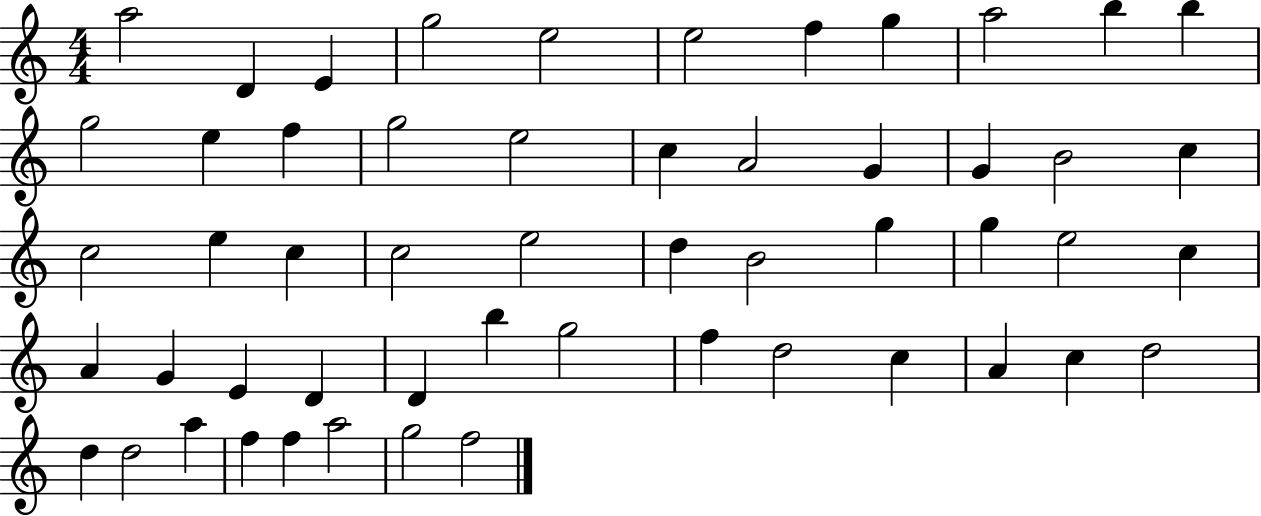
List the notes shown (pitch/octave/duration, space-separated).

A5/h D4/q E4/q G5/h E5/h E5/h F5/q G5/q A5/h B5/q B5/q G5/h E5/q F5/q G5/h E5/h C5/q A4/h G4/q G4/q B4/h C5/q C5/h E5/q C5/q C5/h E5/h D5/q B4/h G5/q G5/q E5/h C5/q A4/q G4/q E4/q D4/q D4/q B5/q G5/h F5/q D5/h C5/q A4/q C5/q D5/h D5/q D5/h A5/q F5/q F5/q A5/h G5/h F5/h